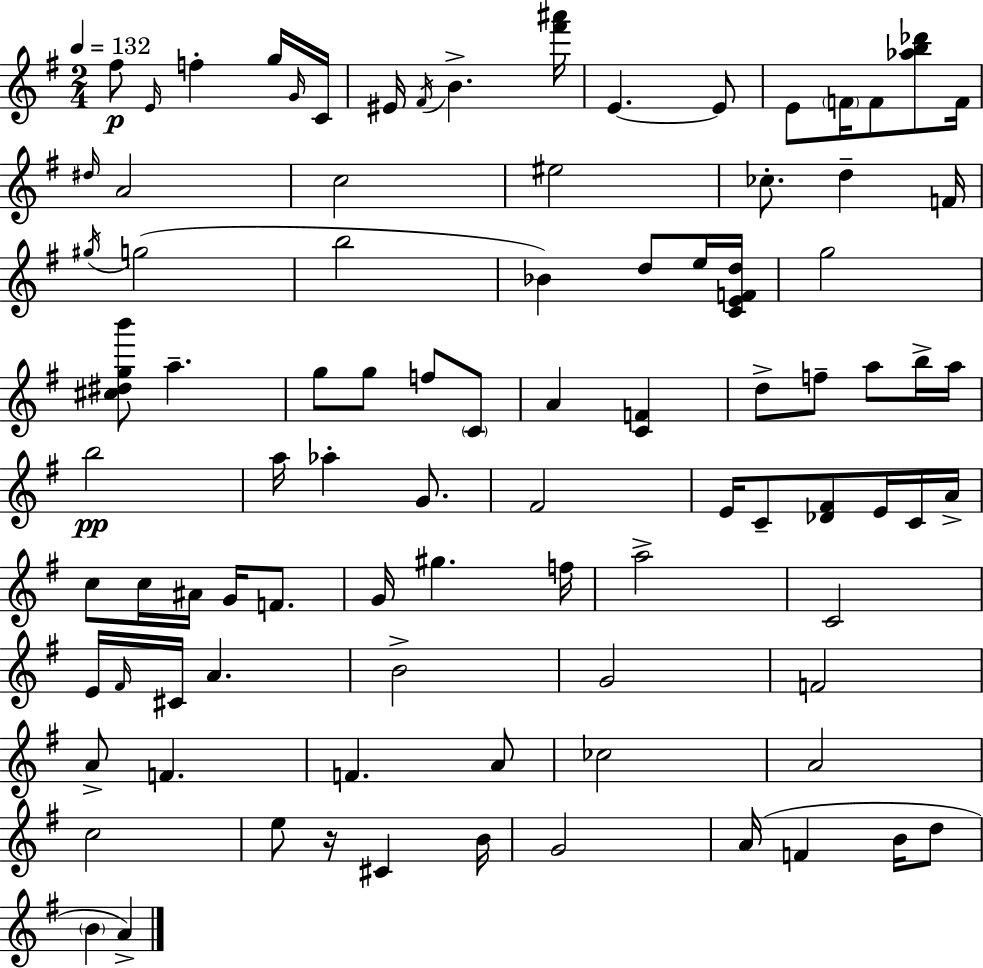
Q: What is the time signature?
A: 2/4